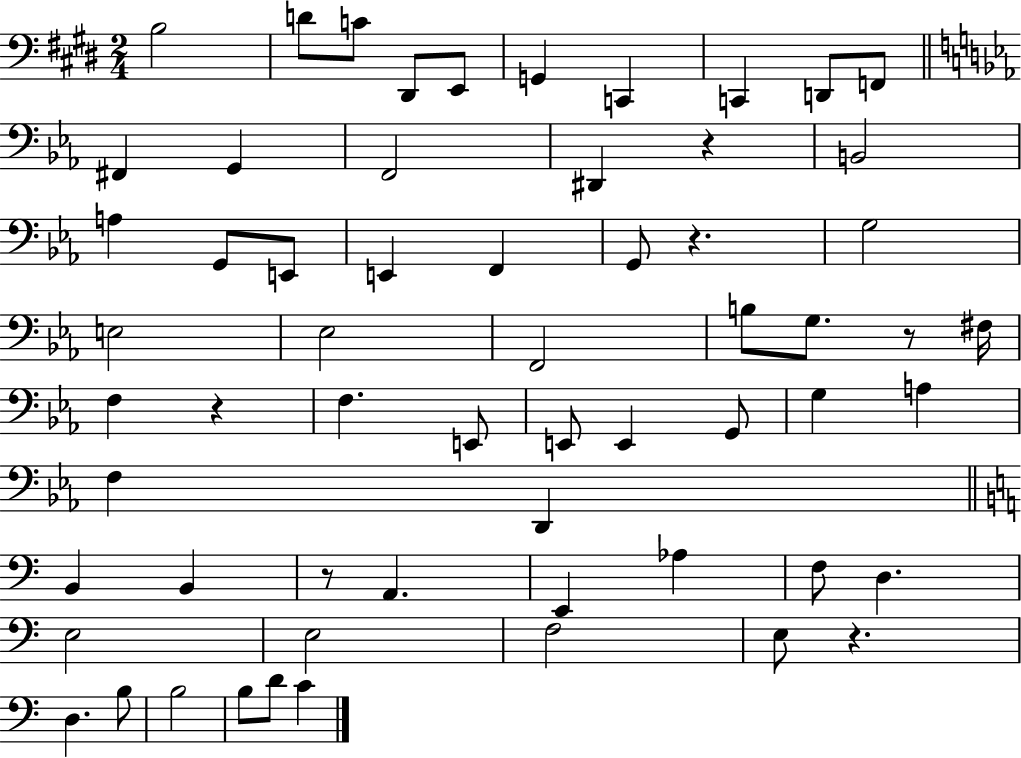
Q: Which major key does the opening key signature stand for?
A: E major